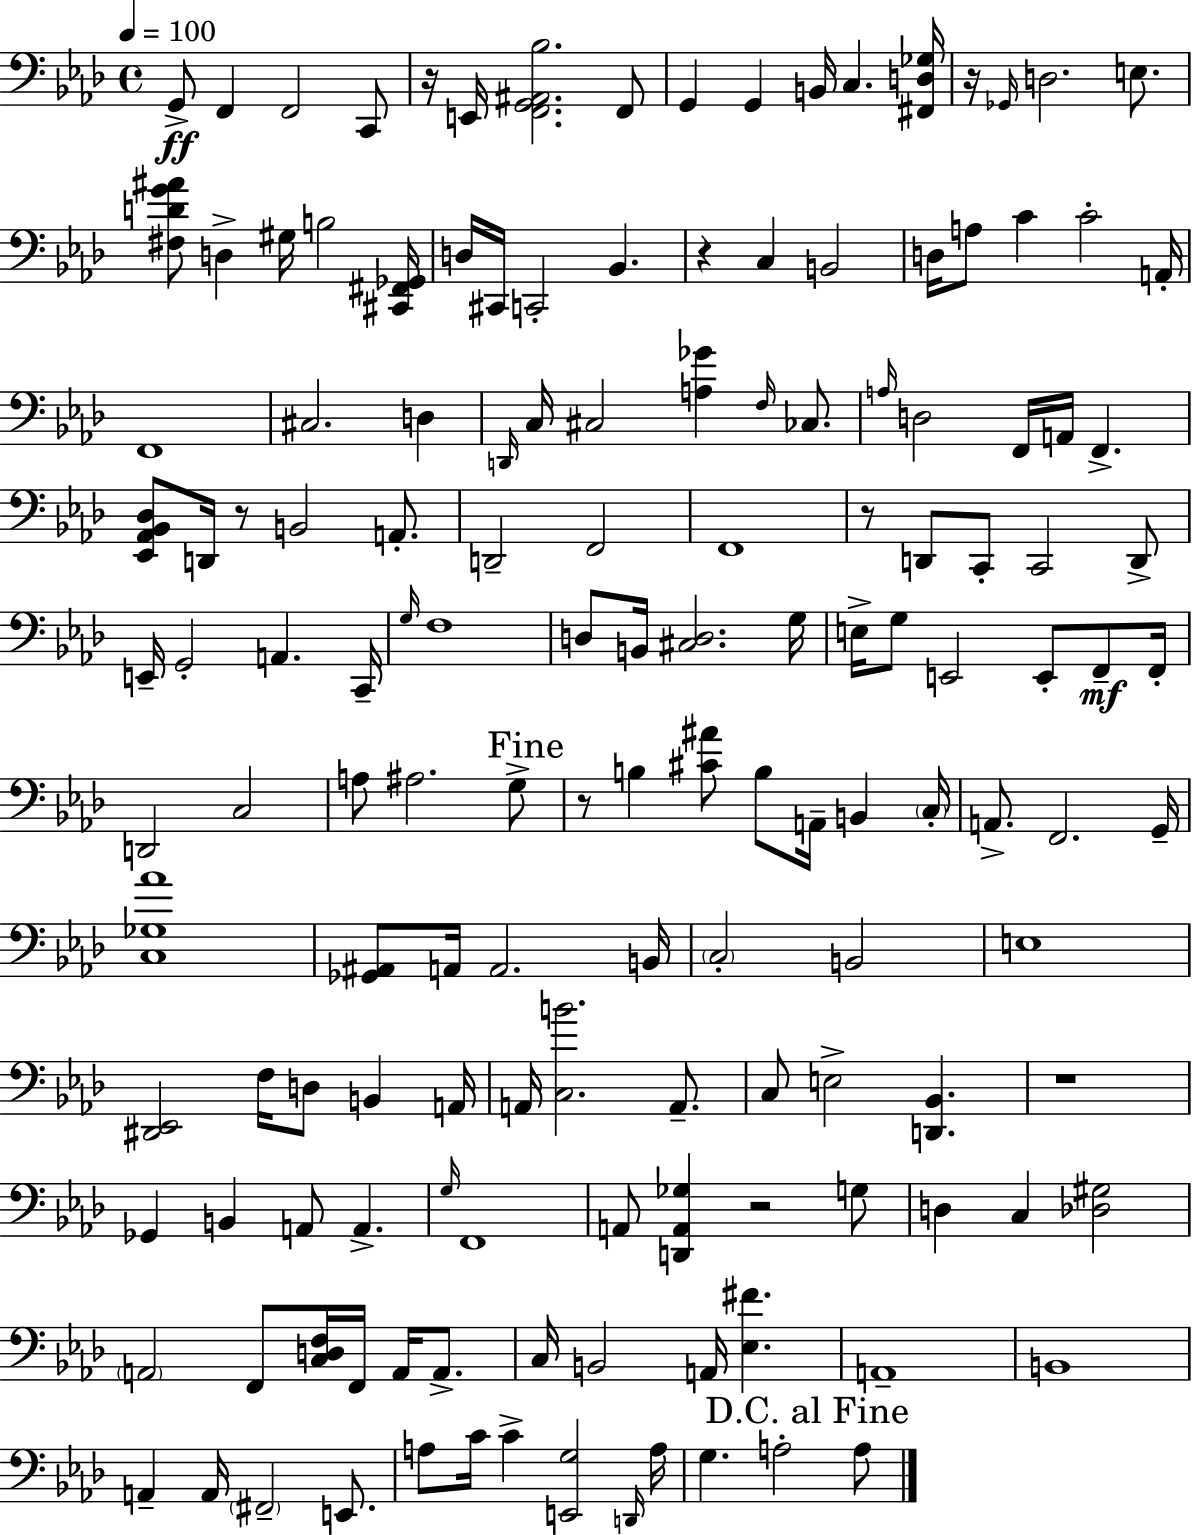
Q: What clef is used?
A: bass